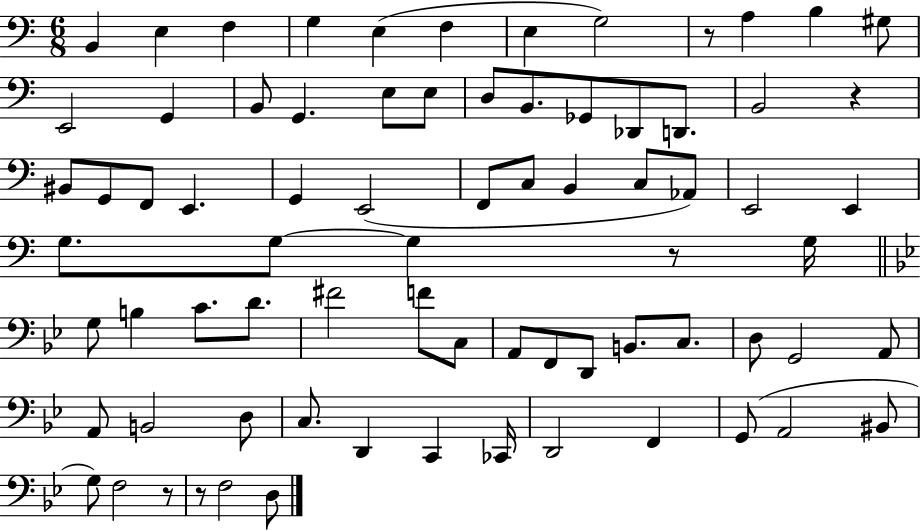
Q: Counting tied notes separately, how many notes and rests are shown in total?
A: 76